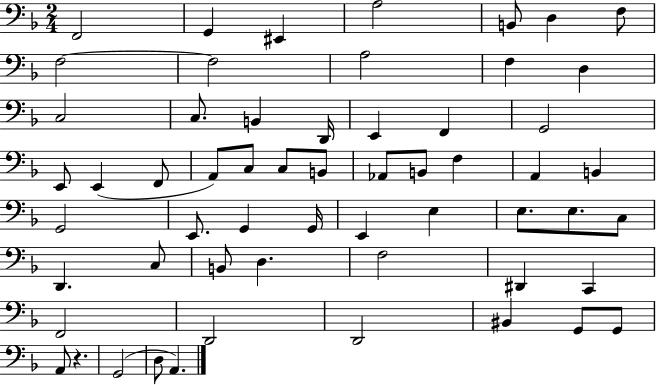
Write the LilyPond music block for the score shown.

{
  \clef bass
  \numericTimeSignature
  \time 2/4
  \key f \major
  f,2 | g,4 eis,4 | a2 | b,8 d4 f8 | \break f2~ | f2 | a2 | f4 d4 | \break c2 | c8. b,4 d,16 | e,4 f,4 | g,2 | \break e,8 e,4( f,8 | a,8) c8 c8 b,8 | aes,8 b,8 f4 | a,4 b,4 | \break g,2 | e,8. g,4 g,16 | e,4 e4 | e8. e8. c8 | \break d,4. c8 | b,8 d4. | f2 | dis,4 c,4 | \break f,2 | d,2 | d,2 | bis,4 g,8 g,8 | \break a,8 r4. | g,2( | d8 a,4.) | \bar "|."
}